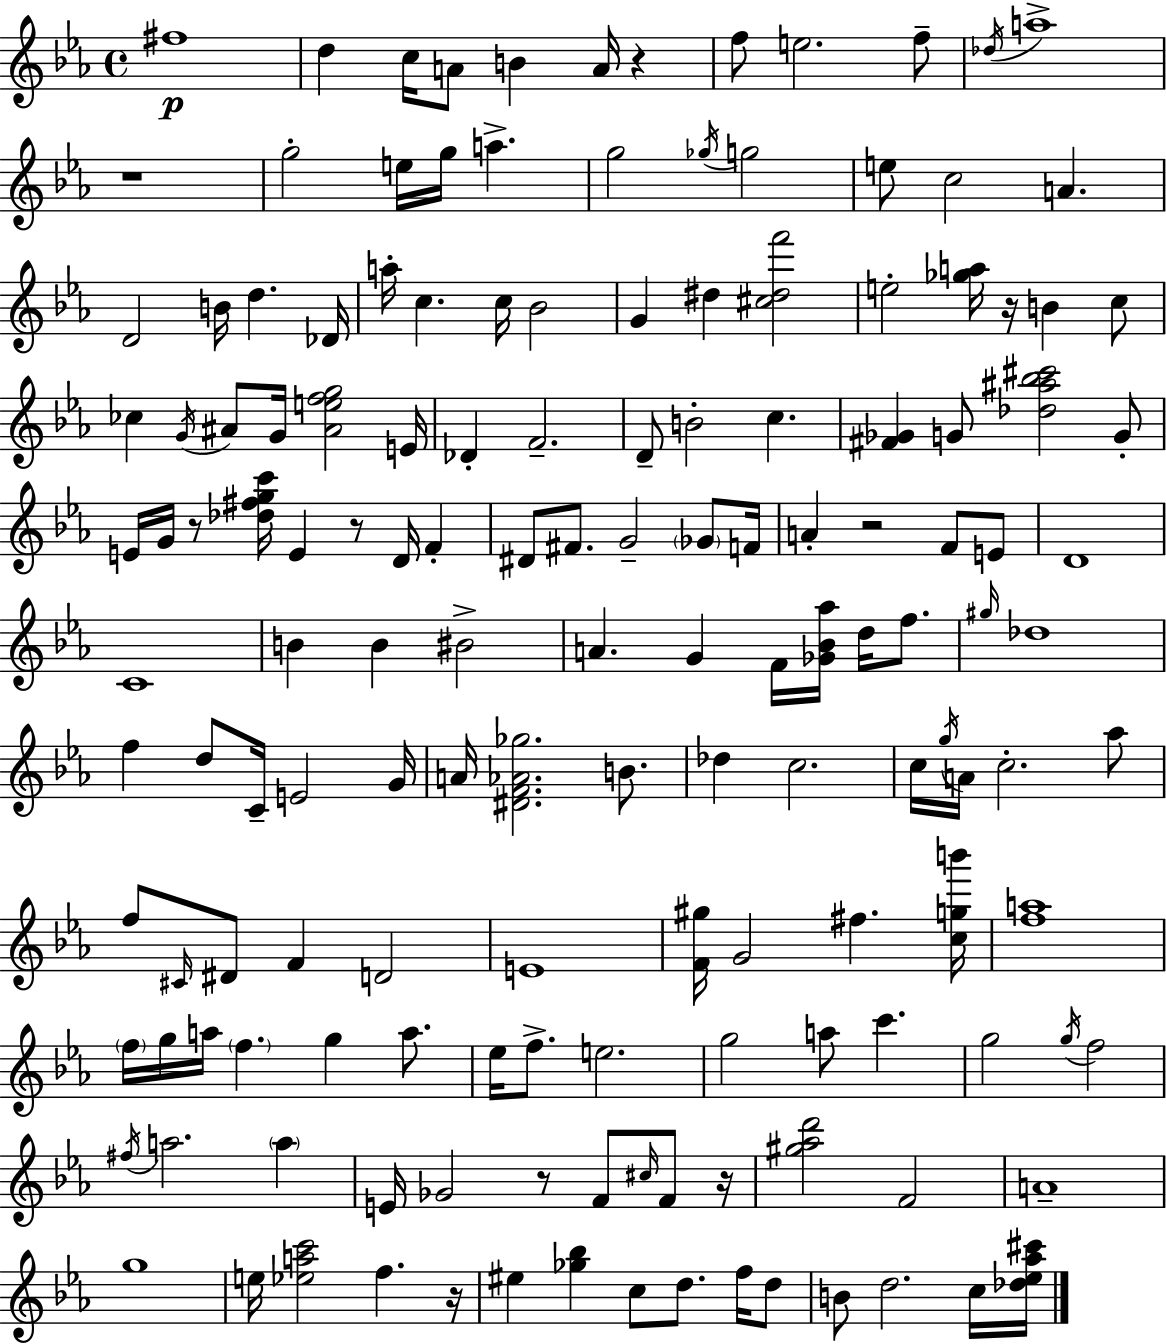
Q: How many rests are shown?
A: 9